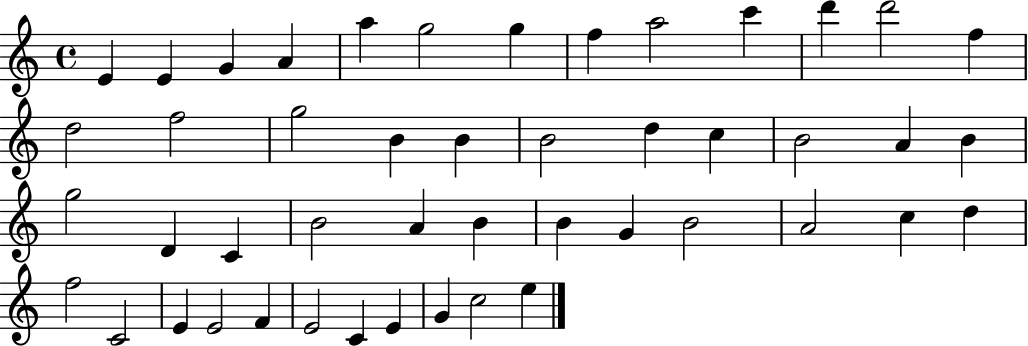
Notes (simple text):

E4/q E4/q G4/q A4/q A5/q G5/h G5/q F5/q A5/h C6/q D6/q D6/h F5/q D5/h F5/h G5/h B4/q B4/q B4/h D5/q C5/q B4/h A4/q B4/q G5/h D4/q C4/q B4/h A4/q B4/q B4/q G4/q B4/h A4/h C5/q D5/q F5/h C4/h E4/q E4/h F4/q E4/h C4/q E4/q G4/q C5/h E5/q